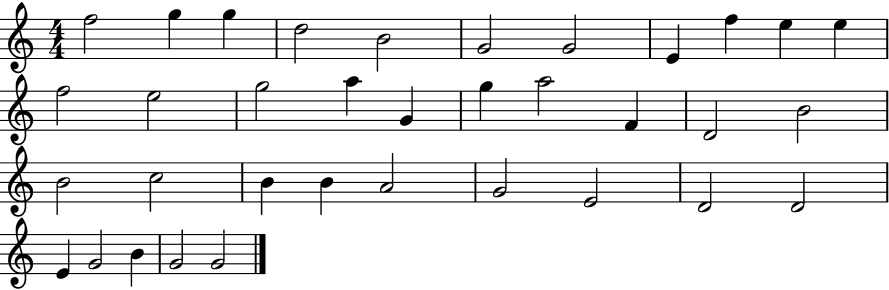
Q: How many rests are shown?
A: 0